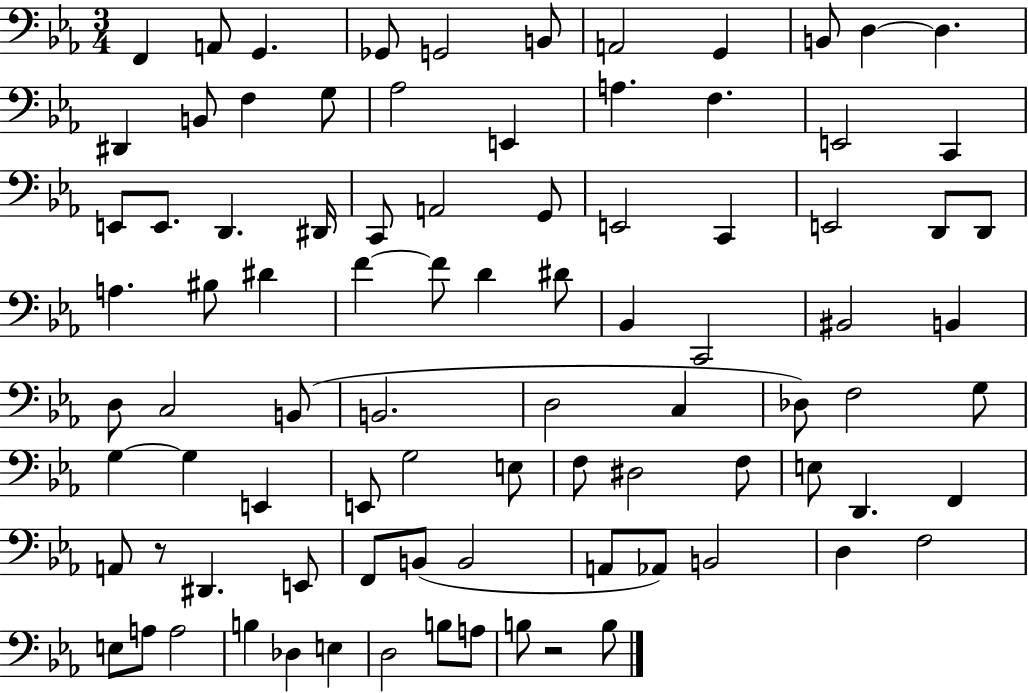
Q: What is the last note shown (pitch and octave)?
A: B3